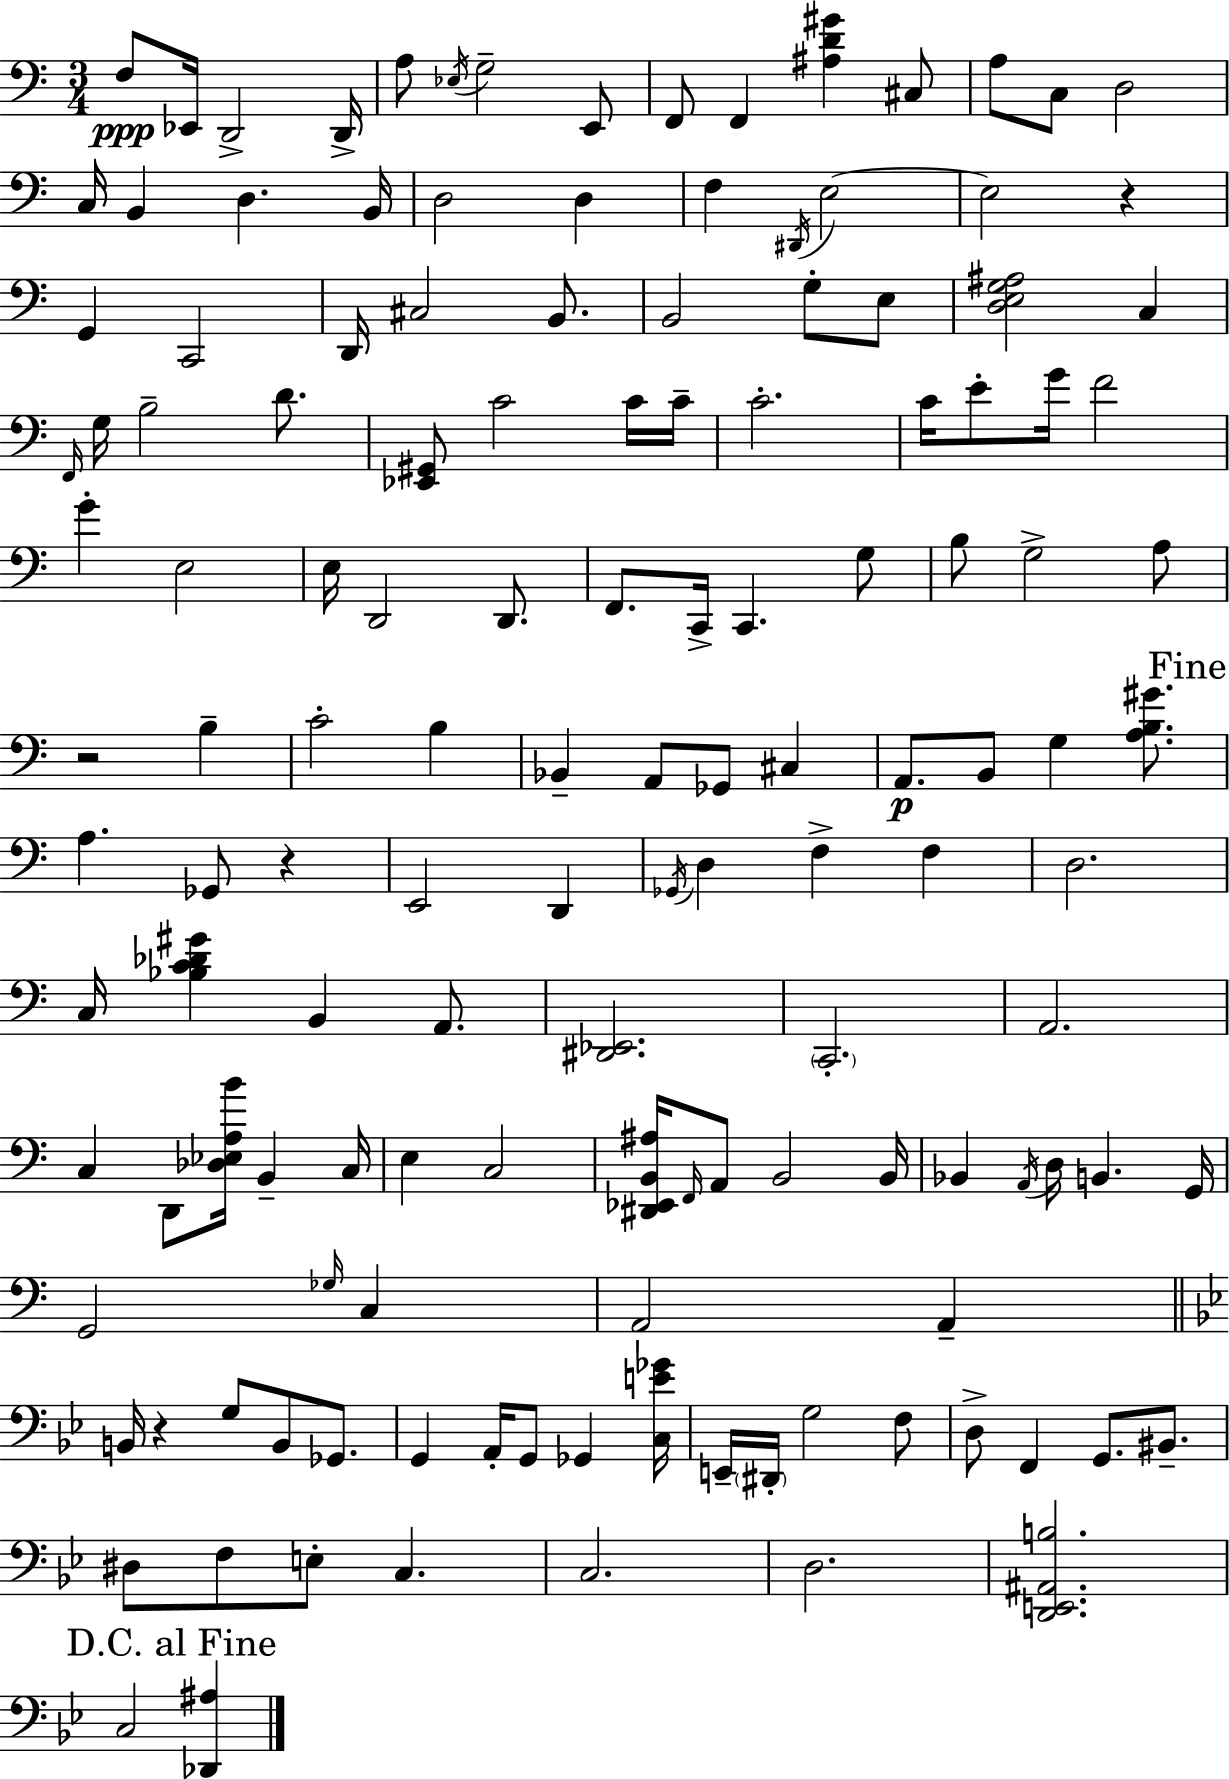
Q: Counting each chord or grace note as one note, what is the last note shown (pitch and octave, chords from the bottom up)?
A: [Db2,A#3]